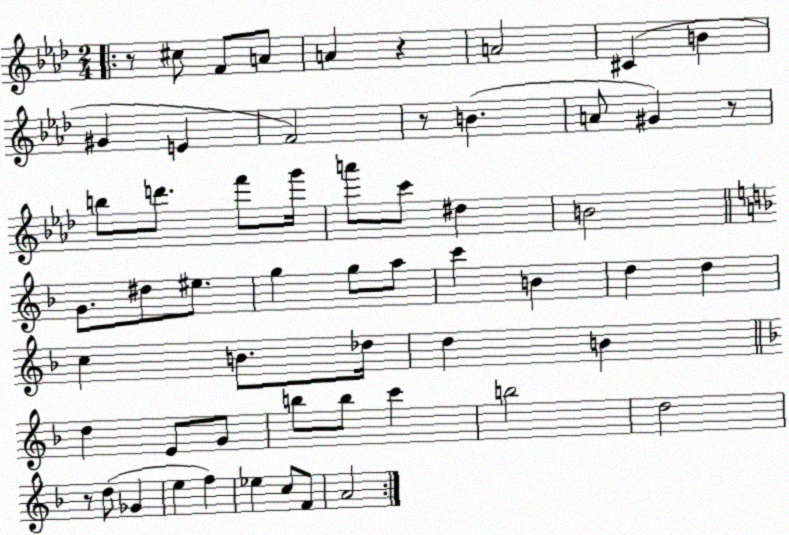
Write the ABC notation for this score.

X:1
T:
M:2/4
L:1/8
K:Ab
|: z ^c F =A | =A2 z2 | =A4 | (^C2 =B2 |
^G2 =E2 | F4) | z (=B3 | =A ^G2) z |
=b =d'3/2 f' g'/2 | =a' c' ^d2 | =B4 ||
K:F
G3/2 ^d ^e3/2 | g2 g a | c'2 =B2 | d2 d2 |
c2 =B3/2 _d/2 | d2 =B2 ||
K:F
d2 E G | =b =b c'2 | =b4 | d4 |
z (d _G2 | e2 f2) | _e2 c F | A4 :|